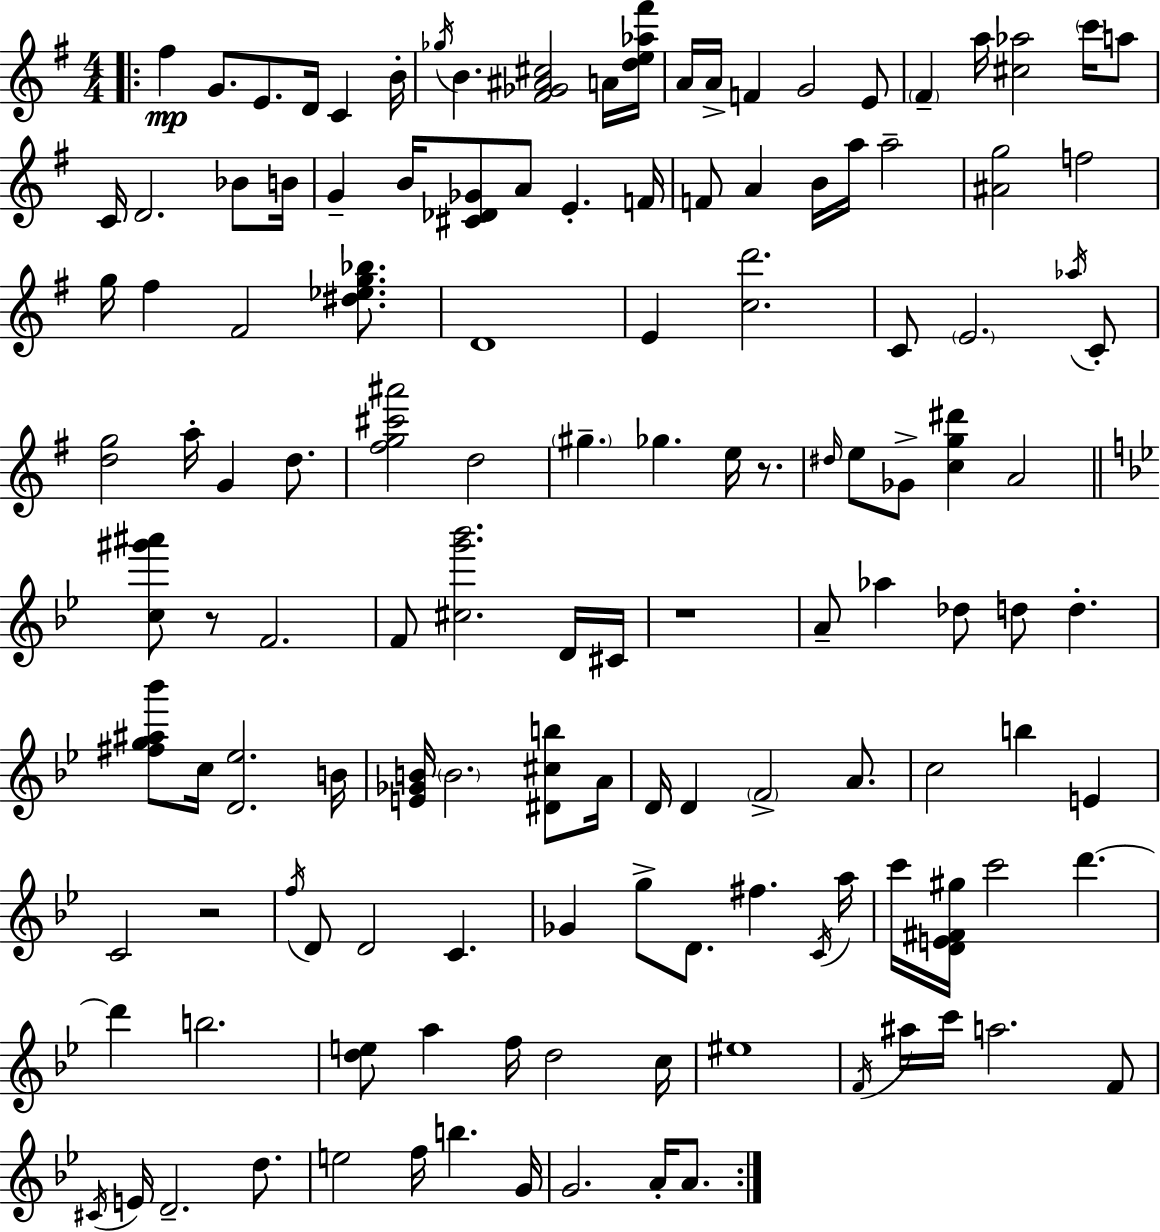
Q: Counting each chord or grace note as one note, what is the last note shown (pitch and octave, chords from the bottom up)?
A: A4